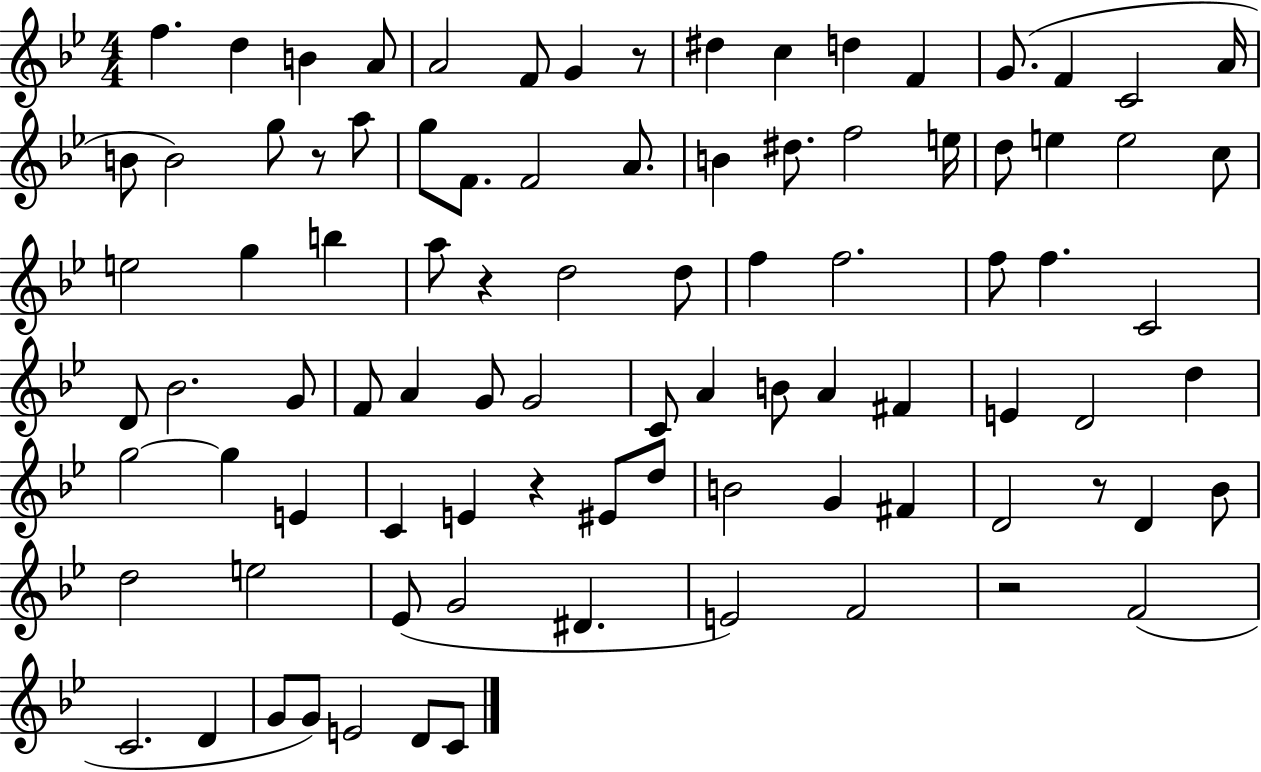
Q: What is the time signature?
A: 4/4